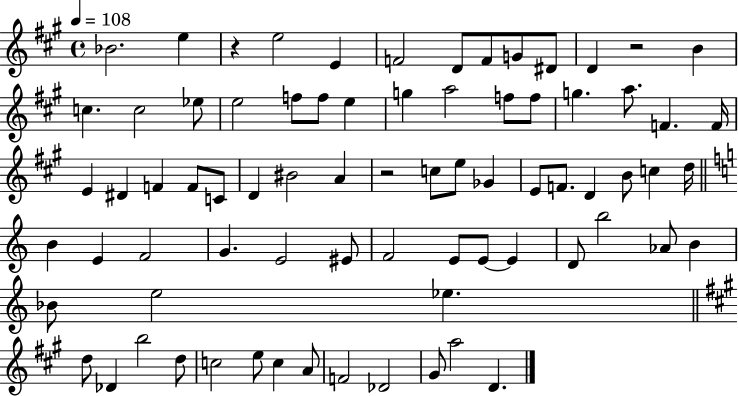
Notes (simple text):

Bb4/h. E5/q R/q E5/h E4/q F4/h D4/e F4/e G4/e D#4/e D4/q R/h B4/q C5/q. C5/h Eb5/e E5/h F5/e F5/e E5/q G5/q A5/h F5/e F5/e G5/q. A5/e. F4/q. F4/s E4/q D#4/q F4/q F4/e C4/e D4/q B#4/h A4/q R/h C5/e E5/e Gb4/q E4/e F4/e. D4/q B4/e C5/q D5/s B4/q E4/q F4/h G4/q. E4/h E#4/e F4/h E4/e E4/e E4/q D4/e B5/h Ab4/e B4/q Bb4/e E5/h Eb5/q. D5/e Db4/q B5/h D5/e C5/h E5/e C5/q A4/e F4/h Db4/h G#4/e A5/h D4/q.